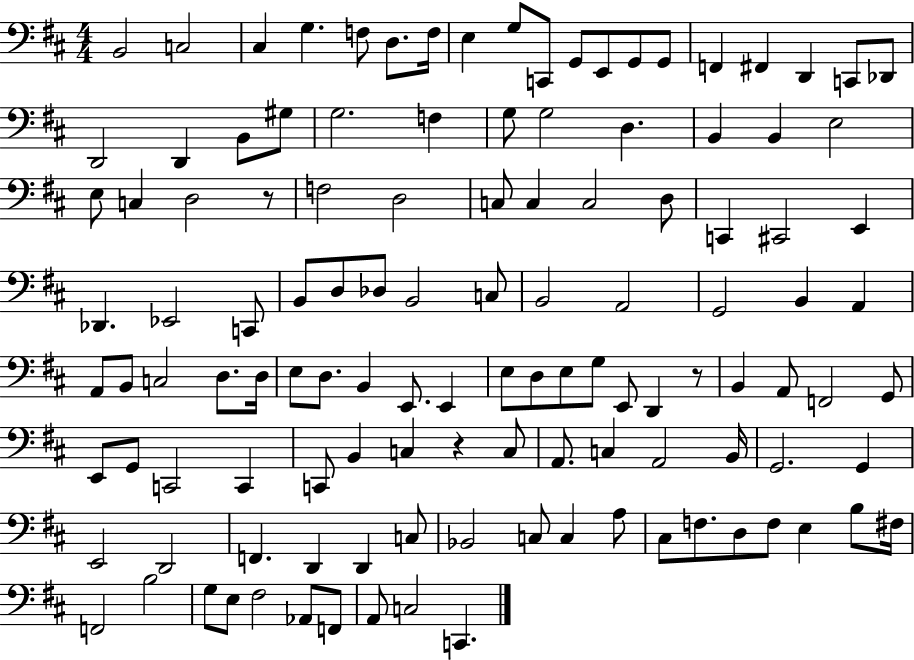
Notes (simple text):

B2/h C3/h C#3/q G3/q. F3/e D3/e. F3/s E3/q G3/e C2/e G2/e E2/e G2/e G2/e F2/q F#2/q D2/q C2/e Db2/e D2/h D2/q B2/e G#3/e G3/h. F3/q G3/e G3/h D3/q. B2/q B2/q E3/h E3/e C3/q D3/h R/e F3/h D3/h C3/e C3/q C3/h D3/e C2/q C#2/h E2/q Db2/q. Eb2/h C2/e B2/e D3/e Db3/e B2/h C3/e B2/h A2/h G2/h B2/q A2/q A2/e B2/e C3/h D3/e. D3/s E3/e D3/e. B2/q E2/e. E2/q E3/e D3/e E3/e G3/e E2/e D2/q R/e B2/q A2/e F2/h G2/e E2/e G2/e C2/h C2/q C2/e B2/q C3/q R/q C3/e A2/e. C3/q A2/h B2/s G2/h. G2/q E2/h D2/h F2/q. D2/q D2/q C3/e Bb2/h C3/e C3/q A3/e C#3/e F3/e. D3/e F3/e E3/q B3/e F#3/s F2/h B3/h G3/e E3/e F#3/h Ab2/e F2/e A2/e C3/h C2/q.